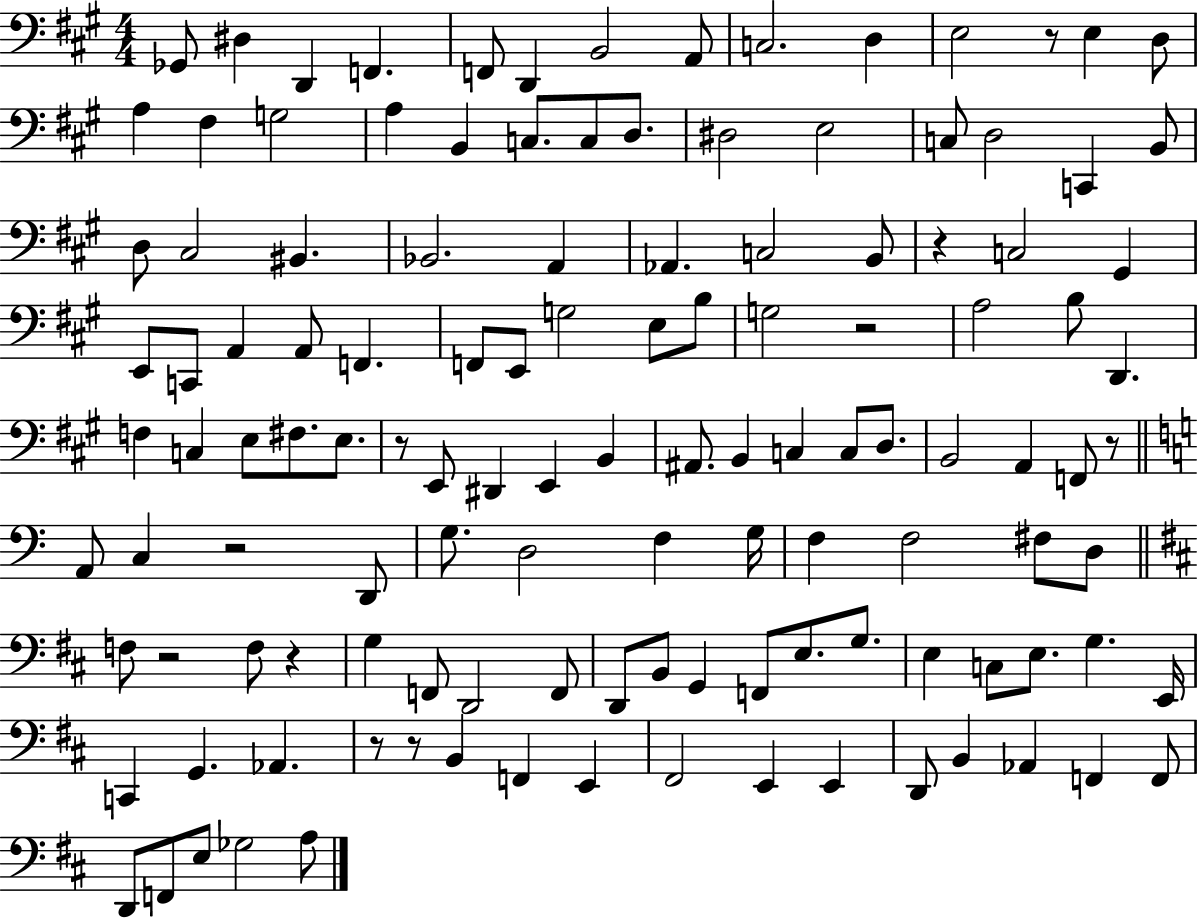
Gb2/e D#3/q D2/q F2/q. F2/e D2/q B2/h A2/e C3/h. D3/q E3/h R/e E3/q D3/e A3/q F#3/q G3/h A3/q B2/q C3/e. C3/e D3/e. D#3/h E3/h C3/e D3/h C2/q B2/e D3/e C#3/h B#2/q. Bb2/h. A2/q Ab2/q. C3/h B2/e R/q C3/h G#2/q E2/e C2/e A2/q A2/e F2/q. F2/e E2/e G3/h E3/e B3/e G3/h R/h A3/h B3/e D2/q. F3/q C3/q E3/e F#3/e. E3/e. R/e E2/e D#2/q E2/q B2/q A#2/e. B2/q C3/q C3/e D3/e. B2/h A2/q F2/e R/e A2/e C3/q R/h D2/e G3/e. D3/h F3/q G3/s F3/q F3/h F#3/e D3/e F3/e R/h F3/e R/q G3/q F2/e D2/h F2/e D2/e B2/e G2/q F2/e E3/e. G3/e. E3/q C3/e E3/e. G3/q. E2/s C2/q G2/q. Ab2/q. R/e R/e B2/q F2/q E2/q F#2/h E2/q E2/q D2/e B2/q Ab2/q F2/q F2/e D2/e F2/e E3/e Gb3/h A3/e